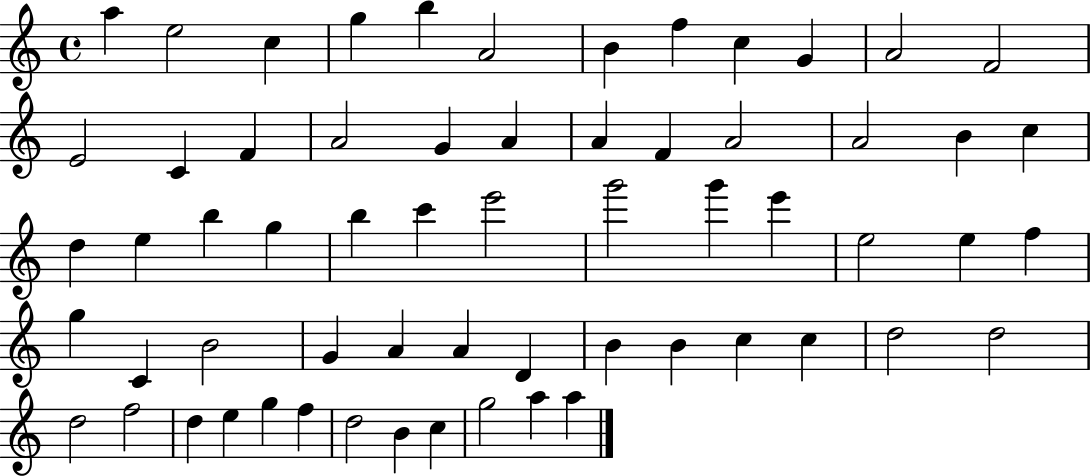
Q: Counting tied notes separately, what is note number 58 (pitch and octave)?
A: B4